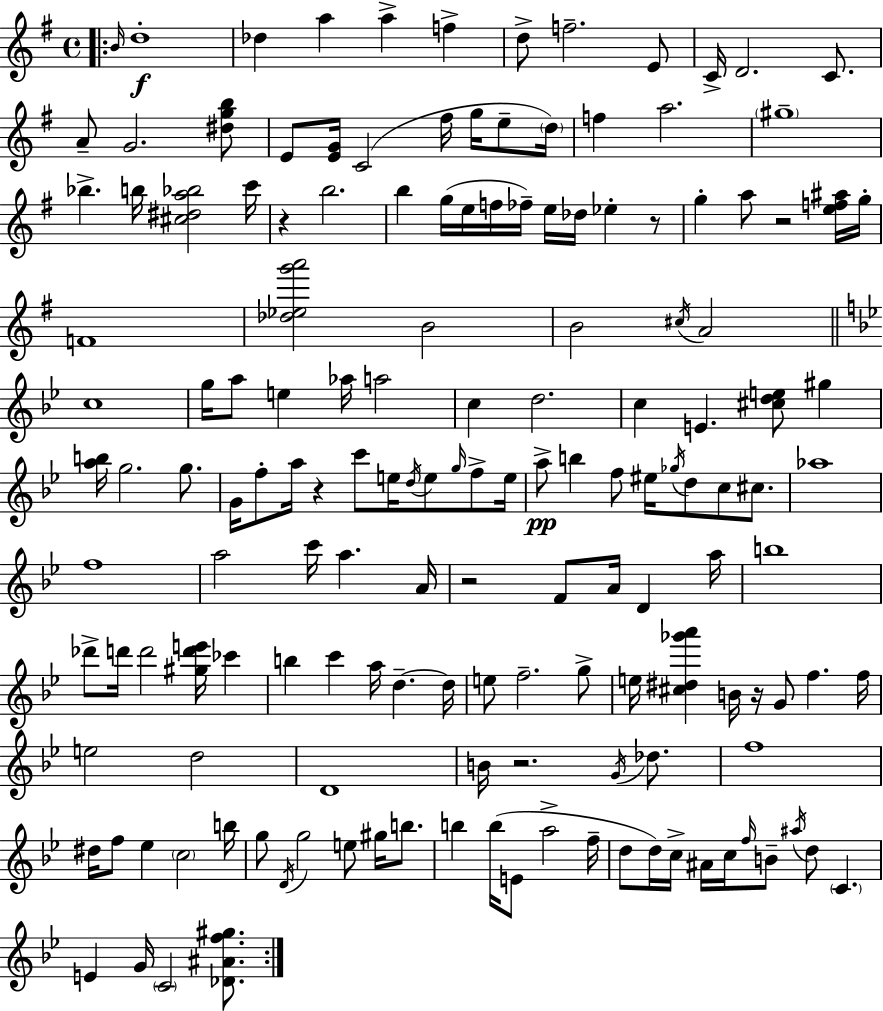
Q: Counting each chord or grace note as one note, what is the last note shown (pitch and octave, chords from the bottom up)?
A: [Db4,A#4,F5,G#5]